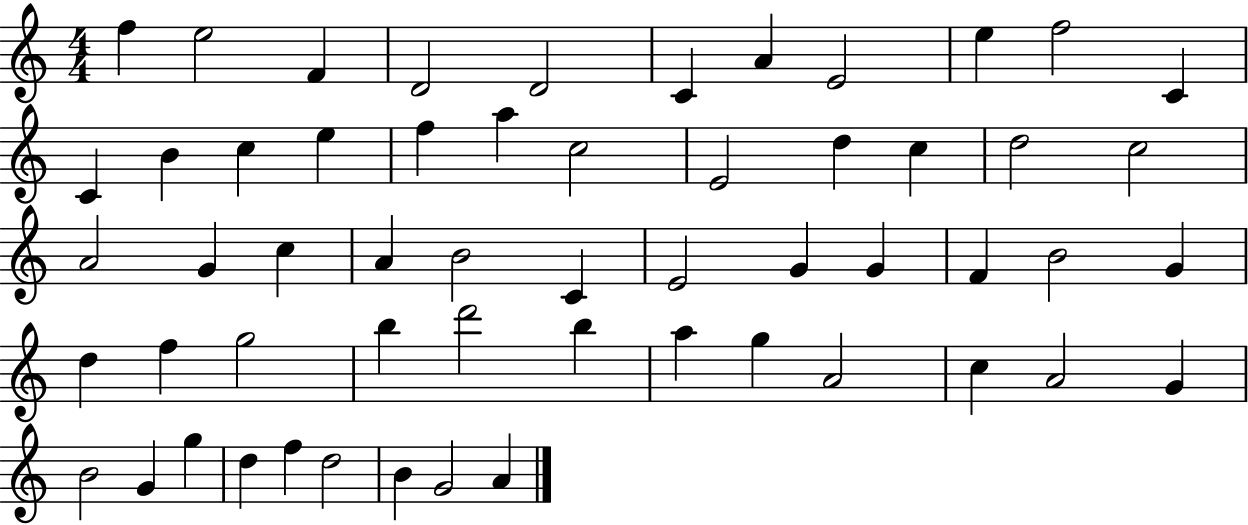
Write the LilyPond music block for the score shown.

{
  \clef treble
  \numericTimeSignature
  \time 4/4
  \key c \major
  f''4 e''2 f'4 | d'2 d'2 | c'4 a'4 e'2 | e''4 f''2 c'4 | \break c'4 b'4 c''4 e''4 | f''4 a''4 c''2 | e'2 d''4 c''4 | d''2 c''2 | \break a'2 g'4 c''4 | a'4 b'2 c'4 | e'2 g'4 g'4 | f'4 b'2 g'4 | \break d''4 f''4 g''2 | b''4 d'''2 b''4 | a''4 g''4 a'2 | c''4 a'2 g'4 | \break b'2 g'4 g''4 | d''4 f''4 d''2 | b'4 g'2 a'4 | \bar "|."
}